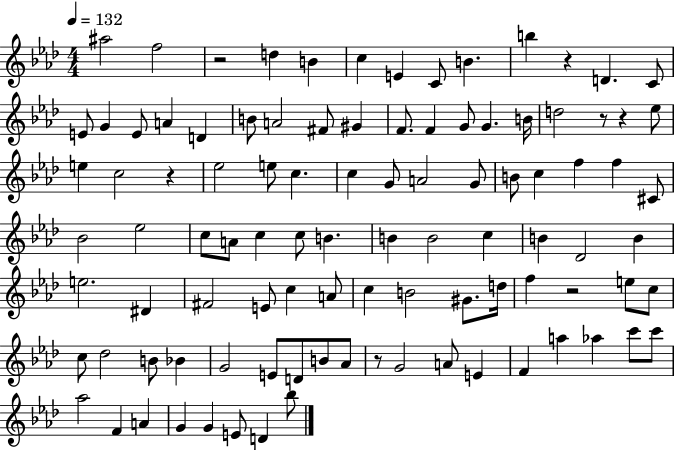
A#5/h F5/h R/h D5/q B4/q C5/q E4/q C4/e B4/q. B5/q R/q D4/q. C4/e E4/e G4/q E4/e A4/q D4/q B4/e A4/h F#4/e G#4/q F4/e. F4/q G4/e G4/q. B4/s D5/h R/e R/q Eb5/e E5/q C5/h R/q Eb5/h E5/e C5/q. C5/q G4/e A4/h G4/e B4/e C5/q F5/q F5/q C#4/e Bb4/h Eb5/h C5/e A4/e C5/q C5/e B4/q. B4/q B4/h C5/q B4/q Db4/h B4/q E5/h. D#4/q F#4/h E4/e C5/q A4/e C5/q B4/h G#4/e. D5/s F5/q R/h E5/e C5/e C5/e Db5/h B4/e Bb4/q G4/h E4/e D4/e B4/e Ab4/e R/e G4/h A4/e E4/q F4/q A5/q Ab5/q C6/e C6/e Ab5/h F4/q A4/q G4/q G4/q E4/e D4/q Bb5/e